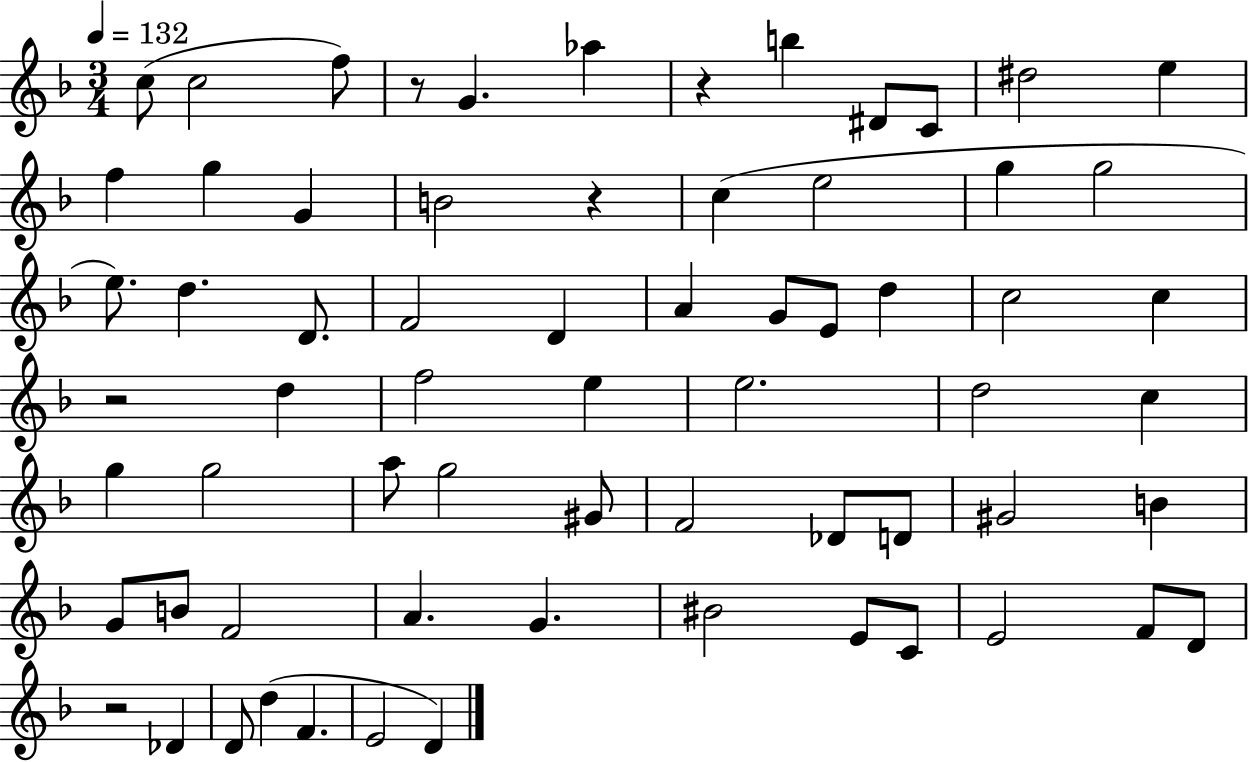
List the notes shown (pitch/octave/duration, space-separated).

C5/e C5/h F5/e R/e G4/q. Ab5/q R/q B5/q D#4/e C4/e D#5/h E5/q F5/q G5/q G4/q B4/h R/q C5/q E5/h G5/q G5/h E5/e. D5/q. D4/e. F4/h D4/q A4/q G4/e E4/e D5/q C5/h C5/q R/h D5/q F5/h E5/q E5/h. D5/h C5/q G5/q G5/h A5/e G5/h G#4/e F4/h Db4/e D4/e G#4/h B4/q G4/e B4/e F4/h A4/q. G4/q. B#4/h E4/e C4/e E4/h F4/e D4/e R/h Db4/q D4/e D5/q F4/q. E4/h D4/q